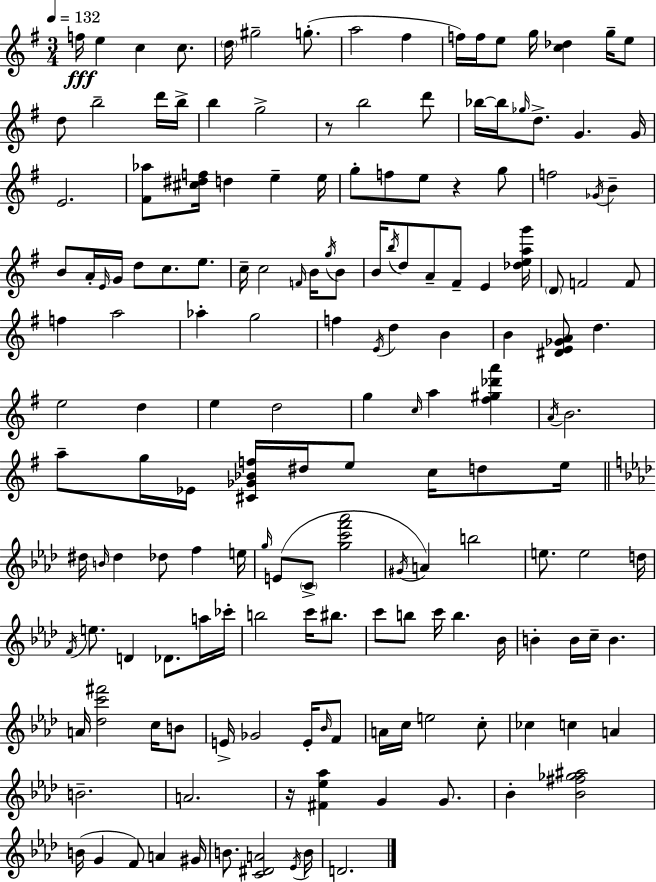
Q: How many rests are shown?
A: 3